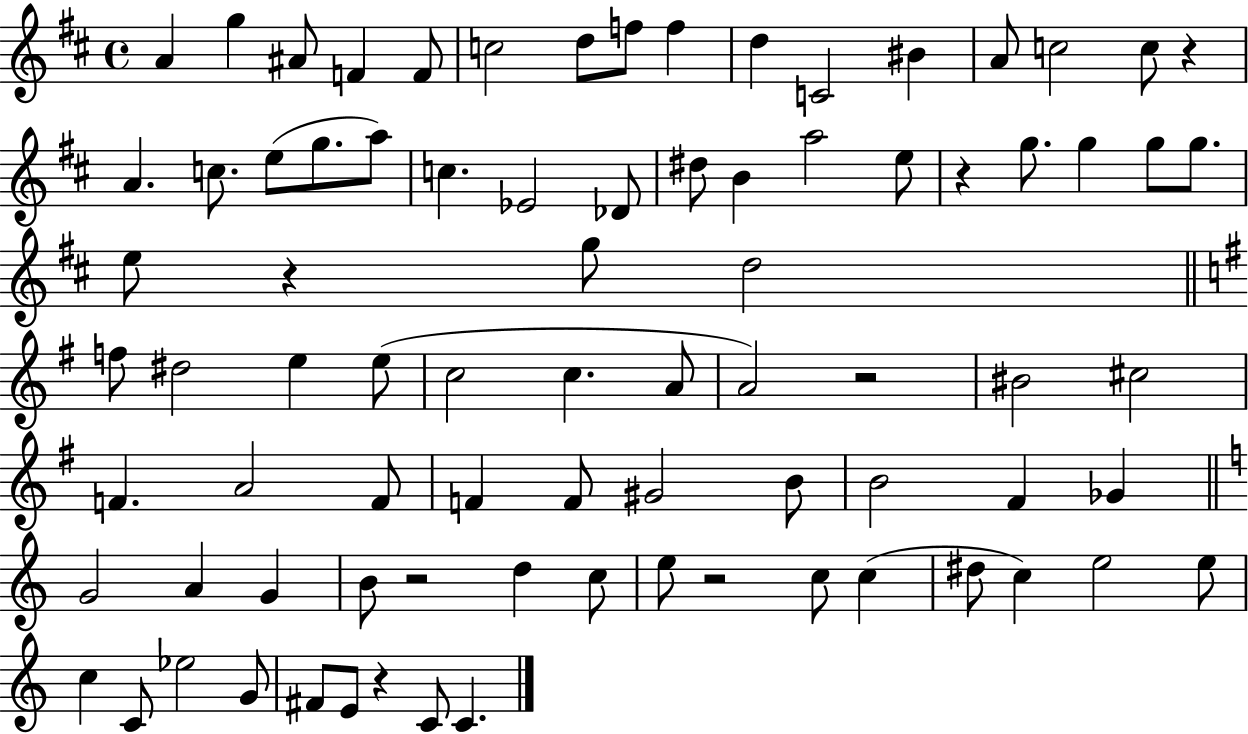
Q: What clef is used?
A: treble